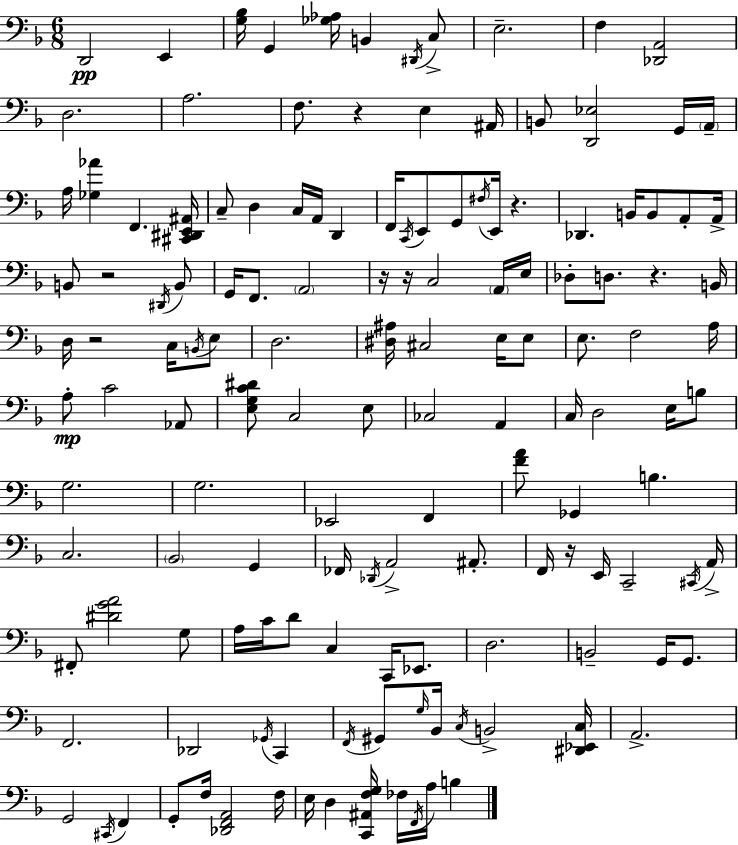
D2/h E2/q [G3,Bb3]/s G2/q [Gb3,Ab3]/s B2/q {D#2/s} C3/e E3/h. F3/q [Db2,A2]/h D3/h. A3/h. F3/e. R/q E3/q A#2/s B2/e [D2,Eb3]/h G2/s A2/s A3/s [Gb3,Ab4]/q F2/q. [C#2,D#2,E2,A#2]/s C3/e D3/q C3/s A2/s D2/q F2/s {C2/s} E2/e G2/e {F#3/s} E2/s R/q. Db2/q. B2/s B2/e A2/e A2/s B2/e R/h {D#2/s} B2/e G2/s F2/e. A2/h R/s R/s C3/h A2/s E3/s Db3/e D3/e. R/q. B2/s D3/s R/h C3/s {B2/s} E3/e D3/h. [D#3,A#3]/s C#3/h E3/s E3/e E3/e. F3/h A3/s A3/e C4/h Ab2/e [E3,G3,C4,D#4]/e C3/h E3/e Cb3/h A2/q C3/s D3/h E3/s B3/e G3/h. G3/h. Eb2/h F2/q [F4,A4]/e Gb2/q B3/q. C3/h. Bb2/h G2/q Fb2/s {Db2/s} A2/h A#2/e. F2/s R/s E2/s C2/h {C#2/s} A2/s F#2/e [D#4,G4,A4]/h G3/e A3/s C4/s D4/e C3/q C2/s Eb2/e. D3/h. B2/h G2/s G2/e. F2/h. Db2/h {Gb2/s} C2/q {F2/s} G#2/e {G3/s} Bb2/s {C3/s} B2/h [D#2,Eb2,C3]/s A2/h. G2/h {C#2/s} F2/q G2/e F3/s [Db2,F2,A2]/h F3/s E3/s D3/q [C2,A#2,F3,G3]/s Fb3/s {F2/s} A3/s B3/q